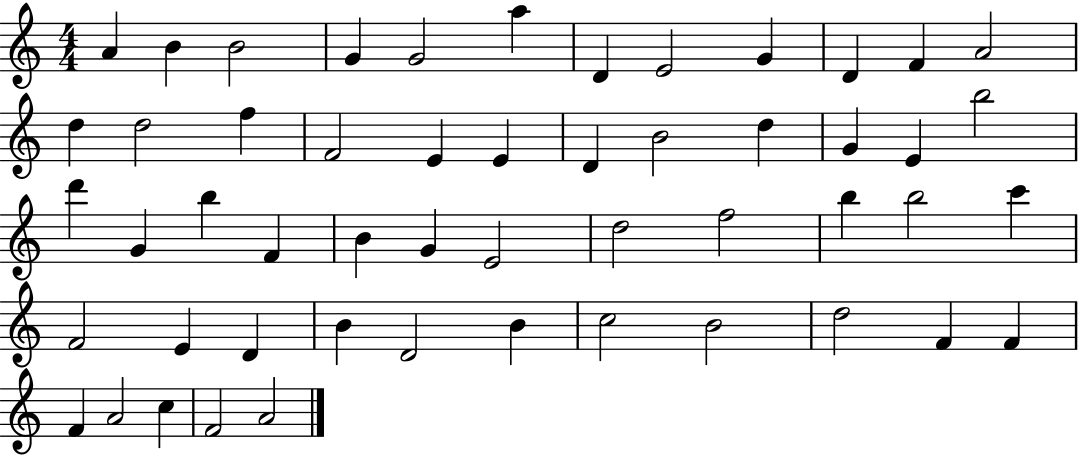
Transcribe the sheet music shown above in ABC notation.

X:1
T:
M:4/4
L:1/8
K:C
A2 B2 B4 | G2 G4 a2 | D2 E4 G2 | D2 F2 A4 |
d2 d4 f2 | F4 E2 E2 | D2 B4 d2 | G2 E2 b4 |
d'2 G2 b2 F2 | B2 G2 E4 | d4 f4 | b2 b4 c'2 |
F4 E2 D2 | B2 D4 B2 | c4 B4 | d4 F2 F2 |
F2 A4 c2 | F4 A4 |]